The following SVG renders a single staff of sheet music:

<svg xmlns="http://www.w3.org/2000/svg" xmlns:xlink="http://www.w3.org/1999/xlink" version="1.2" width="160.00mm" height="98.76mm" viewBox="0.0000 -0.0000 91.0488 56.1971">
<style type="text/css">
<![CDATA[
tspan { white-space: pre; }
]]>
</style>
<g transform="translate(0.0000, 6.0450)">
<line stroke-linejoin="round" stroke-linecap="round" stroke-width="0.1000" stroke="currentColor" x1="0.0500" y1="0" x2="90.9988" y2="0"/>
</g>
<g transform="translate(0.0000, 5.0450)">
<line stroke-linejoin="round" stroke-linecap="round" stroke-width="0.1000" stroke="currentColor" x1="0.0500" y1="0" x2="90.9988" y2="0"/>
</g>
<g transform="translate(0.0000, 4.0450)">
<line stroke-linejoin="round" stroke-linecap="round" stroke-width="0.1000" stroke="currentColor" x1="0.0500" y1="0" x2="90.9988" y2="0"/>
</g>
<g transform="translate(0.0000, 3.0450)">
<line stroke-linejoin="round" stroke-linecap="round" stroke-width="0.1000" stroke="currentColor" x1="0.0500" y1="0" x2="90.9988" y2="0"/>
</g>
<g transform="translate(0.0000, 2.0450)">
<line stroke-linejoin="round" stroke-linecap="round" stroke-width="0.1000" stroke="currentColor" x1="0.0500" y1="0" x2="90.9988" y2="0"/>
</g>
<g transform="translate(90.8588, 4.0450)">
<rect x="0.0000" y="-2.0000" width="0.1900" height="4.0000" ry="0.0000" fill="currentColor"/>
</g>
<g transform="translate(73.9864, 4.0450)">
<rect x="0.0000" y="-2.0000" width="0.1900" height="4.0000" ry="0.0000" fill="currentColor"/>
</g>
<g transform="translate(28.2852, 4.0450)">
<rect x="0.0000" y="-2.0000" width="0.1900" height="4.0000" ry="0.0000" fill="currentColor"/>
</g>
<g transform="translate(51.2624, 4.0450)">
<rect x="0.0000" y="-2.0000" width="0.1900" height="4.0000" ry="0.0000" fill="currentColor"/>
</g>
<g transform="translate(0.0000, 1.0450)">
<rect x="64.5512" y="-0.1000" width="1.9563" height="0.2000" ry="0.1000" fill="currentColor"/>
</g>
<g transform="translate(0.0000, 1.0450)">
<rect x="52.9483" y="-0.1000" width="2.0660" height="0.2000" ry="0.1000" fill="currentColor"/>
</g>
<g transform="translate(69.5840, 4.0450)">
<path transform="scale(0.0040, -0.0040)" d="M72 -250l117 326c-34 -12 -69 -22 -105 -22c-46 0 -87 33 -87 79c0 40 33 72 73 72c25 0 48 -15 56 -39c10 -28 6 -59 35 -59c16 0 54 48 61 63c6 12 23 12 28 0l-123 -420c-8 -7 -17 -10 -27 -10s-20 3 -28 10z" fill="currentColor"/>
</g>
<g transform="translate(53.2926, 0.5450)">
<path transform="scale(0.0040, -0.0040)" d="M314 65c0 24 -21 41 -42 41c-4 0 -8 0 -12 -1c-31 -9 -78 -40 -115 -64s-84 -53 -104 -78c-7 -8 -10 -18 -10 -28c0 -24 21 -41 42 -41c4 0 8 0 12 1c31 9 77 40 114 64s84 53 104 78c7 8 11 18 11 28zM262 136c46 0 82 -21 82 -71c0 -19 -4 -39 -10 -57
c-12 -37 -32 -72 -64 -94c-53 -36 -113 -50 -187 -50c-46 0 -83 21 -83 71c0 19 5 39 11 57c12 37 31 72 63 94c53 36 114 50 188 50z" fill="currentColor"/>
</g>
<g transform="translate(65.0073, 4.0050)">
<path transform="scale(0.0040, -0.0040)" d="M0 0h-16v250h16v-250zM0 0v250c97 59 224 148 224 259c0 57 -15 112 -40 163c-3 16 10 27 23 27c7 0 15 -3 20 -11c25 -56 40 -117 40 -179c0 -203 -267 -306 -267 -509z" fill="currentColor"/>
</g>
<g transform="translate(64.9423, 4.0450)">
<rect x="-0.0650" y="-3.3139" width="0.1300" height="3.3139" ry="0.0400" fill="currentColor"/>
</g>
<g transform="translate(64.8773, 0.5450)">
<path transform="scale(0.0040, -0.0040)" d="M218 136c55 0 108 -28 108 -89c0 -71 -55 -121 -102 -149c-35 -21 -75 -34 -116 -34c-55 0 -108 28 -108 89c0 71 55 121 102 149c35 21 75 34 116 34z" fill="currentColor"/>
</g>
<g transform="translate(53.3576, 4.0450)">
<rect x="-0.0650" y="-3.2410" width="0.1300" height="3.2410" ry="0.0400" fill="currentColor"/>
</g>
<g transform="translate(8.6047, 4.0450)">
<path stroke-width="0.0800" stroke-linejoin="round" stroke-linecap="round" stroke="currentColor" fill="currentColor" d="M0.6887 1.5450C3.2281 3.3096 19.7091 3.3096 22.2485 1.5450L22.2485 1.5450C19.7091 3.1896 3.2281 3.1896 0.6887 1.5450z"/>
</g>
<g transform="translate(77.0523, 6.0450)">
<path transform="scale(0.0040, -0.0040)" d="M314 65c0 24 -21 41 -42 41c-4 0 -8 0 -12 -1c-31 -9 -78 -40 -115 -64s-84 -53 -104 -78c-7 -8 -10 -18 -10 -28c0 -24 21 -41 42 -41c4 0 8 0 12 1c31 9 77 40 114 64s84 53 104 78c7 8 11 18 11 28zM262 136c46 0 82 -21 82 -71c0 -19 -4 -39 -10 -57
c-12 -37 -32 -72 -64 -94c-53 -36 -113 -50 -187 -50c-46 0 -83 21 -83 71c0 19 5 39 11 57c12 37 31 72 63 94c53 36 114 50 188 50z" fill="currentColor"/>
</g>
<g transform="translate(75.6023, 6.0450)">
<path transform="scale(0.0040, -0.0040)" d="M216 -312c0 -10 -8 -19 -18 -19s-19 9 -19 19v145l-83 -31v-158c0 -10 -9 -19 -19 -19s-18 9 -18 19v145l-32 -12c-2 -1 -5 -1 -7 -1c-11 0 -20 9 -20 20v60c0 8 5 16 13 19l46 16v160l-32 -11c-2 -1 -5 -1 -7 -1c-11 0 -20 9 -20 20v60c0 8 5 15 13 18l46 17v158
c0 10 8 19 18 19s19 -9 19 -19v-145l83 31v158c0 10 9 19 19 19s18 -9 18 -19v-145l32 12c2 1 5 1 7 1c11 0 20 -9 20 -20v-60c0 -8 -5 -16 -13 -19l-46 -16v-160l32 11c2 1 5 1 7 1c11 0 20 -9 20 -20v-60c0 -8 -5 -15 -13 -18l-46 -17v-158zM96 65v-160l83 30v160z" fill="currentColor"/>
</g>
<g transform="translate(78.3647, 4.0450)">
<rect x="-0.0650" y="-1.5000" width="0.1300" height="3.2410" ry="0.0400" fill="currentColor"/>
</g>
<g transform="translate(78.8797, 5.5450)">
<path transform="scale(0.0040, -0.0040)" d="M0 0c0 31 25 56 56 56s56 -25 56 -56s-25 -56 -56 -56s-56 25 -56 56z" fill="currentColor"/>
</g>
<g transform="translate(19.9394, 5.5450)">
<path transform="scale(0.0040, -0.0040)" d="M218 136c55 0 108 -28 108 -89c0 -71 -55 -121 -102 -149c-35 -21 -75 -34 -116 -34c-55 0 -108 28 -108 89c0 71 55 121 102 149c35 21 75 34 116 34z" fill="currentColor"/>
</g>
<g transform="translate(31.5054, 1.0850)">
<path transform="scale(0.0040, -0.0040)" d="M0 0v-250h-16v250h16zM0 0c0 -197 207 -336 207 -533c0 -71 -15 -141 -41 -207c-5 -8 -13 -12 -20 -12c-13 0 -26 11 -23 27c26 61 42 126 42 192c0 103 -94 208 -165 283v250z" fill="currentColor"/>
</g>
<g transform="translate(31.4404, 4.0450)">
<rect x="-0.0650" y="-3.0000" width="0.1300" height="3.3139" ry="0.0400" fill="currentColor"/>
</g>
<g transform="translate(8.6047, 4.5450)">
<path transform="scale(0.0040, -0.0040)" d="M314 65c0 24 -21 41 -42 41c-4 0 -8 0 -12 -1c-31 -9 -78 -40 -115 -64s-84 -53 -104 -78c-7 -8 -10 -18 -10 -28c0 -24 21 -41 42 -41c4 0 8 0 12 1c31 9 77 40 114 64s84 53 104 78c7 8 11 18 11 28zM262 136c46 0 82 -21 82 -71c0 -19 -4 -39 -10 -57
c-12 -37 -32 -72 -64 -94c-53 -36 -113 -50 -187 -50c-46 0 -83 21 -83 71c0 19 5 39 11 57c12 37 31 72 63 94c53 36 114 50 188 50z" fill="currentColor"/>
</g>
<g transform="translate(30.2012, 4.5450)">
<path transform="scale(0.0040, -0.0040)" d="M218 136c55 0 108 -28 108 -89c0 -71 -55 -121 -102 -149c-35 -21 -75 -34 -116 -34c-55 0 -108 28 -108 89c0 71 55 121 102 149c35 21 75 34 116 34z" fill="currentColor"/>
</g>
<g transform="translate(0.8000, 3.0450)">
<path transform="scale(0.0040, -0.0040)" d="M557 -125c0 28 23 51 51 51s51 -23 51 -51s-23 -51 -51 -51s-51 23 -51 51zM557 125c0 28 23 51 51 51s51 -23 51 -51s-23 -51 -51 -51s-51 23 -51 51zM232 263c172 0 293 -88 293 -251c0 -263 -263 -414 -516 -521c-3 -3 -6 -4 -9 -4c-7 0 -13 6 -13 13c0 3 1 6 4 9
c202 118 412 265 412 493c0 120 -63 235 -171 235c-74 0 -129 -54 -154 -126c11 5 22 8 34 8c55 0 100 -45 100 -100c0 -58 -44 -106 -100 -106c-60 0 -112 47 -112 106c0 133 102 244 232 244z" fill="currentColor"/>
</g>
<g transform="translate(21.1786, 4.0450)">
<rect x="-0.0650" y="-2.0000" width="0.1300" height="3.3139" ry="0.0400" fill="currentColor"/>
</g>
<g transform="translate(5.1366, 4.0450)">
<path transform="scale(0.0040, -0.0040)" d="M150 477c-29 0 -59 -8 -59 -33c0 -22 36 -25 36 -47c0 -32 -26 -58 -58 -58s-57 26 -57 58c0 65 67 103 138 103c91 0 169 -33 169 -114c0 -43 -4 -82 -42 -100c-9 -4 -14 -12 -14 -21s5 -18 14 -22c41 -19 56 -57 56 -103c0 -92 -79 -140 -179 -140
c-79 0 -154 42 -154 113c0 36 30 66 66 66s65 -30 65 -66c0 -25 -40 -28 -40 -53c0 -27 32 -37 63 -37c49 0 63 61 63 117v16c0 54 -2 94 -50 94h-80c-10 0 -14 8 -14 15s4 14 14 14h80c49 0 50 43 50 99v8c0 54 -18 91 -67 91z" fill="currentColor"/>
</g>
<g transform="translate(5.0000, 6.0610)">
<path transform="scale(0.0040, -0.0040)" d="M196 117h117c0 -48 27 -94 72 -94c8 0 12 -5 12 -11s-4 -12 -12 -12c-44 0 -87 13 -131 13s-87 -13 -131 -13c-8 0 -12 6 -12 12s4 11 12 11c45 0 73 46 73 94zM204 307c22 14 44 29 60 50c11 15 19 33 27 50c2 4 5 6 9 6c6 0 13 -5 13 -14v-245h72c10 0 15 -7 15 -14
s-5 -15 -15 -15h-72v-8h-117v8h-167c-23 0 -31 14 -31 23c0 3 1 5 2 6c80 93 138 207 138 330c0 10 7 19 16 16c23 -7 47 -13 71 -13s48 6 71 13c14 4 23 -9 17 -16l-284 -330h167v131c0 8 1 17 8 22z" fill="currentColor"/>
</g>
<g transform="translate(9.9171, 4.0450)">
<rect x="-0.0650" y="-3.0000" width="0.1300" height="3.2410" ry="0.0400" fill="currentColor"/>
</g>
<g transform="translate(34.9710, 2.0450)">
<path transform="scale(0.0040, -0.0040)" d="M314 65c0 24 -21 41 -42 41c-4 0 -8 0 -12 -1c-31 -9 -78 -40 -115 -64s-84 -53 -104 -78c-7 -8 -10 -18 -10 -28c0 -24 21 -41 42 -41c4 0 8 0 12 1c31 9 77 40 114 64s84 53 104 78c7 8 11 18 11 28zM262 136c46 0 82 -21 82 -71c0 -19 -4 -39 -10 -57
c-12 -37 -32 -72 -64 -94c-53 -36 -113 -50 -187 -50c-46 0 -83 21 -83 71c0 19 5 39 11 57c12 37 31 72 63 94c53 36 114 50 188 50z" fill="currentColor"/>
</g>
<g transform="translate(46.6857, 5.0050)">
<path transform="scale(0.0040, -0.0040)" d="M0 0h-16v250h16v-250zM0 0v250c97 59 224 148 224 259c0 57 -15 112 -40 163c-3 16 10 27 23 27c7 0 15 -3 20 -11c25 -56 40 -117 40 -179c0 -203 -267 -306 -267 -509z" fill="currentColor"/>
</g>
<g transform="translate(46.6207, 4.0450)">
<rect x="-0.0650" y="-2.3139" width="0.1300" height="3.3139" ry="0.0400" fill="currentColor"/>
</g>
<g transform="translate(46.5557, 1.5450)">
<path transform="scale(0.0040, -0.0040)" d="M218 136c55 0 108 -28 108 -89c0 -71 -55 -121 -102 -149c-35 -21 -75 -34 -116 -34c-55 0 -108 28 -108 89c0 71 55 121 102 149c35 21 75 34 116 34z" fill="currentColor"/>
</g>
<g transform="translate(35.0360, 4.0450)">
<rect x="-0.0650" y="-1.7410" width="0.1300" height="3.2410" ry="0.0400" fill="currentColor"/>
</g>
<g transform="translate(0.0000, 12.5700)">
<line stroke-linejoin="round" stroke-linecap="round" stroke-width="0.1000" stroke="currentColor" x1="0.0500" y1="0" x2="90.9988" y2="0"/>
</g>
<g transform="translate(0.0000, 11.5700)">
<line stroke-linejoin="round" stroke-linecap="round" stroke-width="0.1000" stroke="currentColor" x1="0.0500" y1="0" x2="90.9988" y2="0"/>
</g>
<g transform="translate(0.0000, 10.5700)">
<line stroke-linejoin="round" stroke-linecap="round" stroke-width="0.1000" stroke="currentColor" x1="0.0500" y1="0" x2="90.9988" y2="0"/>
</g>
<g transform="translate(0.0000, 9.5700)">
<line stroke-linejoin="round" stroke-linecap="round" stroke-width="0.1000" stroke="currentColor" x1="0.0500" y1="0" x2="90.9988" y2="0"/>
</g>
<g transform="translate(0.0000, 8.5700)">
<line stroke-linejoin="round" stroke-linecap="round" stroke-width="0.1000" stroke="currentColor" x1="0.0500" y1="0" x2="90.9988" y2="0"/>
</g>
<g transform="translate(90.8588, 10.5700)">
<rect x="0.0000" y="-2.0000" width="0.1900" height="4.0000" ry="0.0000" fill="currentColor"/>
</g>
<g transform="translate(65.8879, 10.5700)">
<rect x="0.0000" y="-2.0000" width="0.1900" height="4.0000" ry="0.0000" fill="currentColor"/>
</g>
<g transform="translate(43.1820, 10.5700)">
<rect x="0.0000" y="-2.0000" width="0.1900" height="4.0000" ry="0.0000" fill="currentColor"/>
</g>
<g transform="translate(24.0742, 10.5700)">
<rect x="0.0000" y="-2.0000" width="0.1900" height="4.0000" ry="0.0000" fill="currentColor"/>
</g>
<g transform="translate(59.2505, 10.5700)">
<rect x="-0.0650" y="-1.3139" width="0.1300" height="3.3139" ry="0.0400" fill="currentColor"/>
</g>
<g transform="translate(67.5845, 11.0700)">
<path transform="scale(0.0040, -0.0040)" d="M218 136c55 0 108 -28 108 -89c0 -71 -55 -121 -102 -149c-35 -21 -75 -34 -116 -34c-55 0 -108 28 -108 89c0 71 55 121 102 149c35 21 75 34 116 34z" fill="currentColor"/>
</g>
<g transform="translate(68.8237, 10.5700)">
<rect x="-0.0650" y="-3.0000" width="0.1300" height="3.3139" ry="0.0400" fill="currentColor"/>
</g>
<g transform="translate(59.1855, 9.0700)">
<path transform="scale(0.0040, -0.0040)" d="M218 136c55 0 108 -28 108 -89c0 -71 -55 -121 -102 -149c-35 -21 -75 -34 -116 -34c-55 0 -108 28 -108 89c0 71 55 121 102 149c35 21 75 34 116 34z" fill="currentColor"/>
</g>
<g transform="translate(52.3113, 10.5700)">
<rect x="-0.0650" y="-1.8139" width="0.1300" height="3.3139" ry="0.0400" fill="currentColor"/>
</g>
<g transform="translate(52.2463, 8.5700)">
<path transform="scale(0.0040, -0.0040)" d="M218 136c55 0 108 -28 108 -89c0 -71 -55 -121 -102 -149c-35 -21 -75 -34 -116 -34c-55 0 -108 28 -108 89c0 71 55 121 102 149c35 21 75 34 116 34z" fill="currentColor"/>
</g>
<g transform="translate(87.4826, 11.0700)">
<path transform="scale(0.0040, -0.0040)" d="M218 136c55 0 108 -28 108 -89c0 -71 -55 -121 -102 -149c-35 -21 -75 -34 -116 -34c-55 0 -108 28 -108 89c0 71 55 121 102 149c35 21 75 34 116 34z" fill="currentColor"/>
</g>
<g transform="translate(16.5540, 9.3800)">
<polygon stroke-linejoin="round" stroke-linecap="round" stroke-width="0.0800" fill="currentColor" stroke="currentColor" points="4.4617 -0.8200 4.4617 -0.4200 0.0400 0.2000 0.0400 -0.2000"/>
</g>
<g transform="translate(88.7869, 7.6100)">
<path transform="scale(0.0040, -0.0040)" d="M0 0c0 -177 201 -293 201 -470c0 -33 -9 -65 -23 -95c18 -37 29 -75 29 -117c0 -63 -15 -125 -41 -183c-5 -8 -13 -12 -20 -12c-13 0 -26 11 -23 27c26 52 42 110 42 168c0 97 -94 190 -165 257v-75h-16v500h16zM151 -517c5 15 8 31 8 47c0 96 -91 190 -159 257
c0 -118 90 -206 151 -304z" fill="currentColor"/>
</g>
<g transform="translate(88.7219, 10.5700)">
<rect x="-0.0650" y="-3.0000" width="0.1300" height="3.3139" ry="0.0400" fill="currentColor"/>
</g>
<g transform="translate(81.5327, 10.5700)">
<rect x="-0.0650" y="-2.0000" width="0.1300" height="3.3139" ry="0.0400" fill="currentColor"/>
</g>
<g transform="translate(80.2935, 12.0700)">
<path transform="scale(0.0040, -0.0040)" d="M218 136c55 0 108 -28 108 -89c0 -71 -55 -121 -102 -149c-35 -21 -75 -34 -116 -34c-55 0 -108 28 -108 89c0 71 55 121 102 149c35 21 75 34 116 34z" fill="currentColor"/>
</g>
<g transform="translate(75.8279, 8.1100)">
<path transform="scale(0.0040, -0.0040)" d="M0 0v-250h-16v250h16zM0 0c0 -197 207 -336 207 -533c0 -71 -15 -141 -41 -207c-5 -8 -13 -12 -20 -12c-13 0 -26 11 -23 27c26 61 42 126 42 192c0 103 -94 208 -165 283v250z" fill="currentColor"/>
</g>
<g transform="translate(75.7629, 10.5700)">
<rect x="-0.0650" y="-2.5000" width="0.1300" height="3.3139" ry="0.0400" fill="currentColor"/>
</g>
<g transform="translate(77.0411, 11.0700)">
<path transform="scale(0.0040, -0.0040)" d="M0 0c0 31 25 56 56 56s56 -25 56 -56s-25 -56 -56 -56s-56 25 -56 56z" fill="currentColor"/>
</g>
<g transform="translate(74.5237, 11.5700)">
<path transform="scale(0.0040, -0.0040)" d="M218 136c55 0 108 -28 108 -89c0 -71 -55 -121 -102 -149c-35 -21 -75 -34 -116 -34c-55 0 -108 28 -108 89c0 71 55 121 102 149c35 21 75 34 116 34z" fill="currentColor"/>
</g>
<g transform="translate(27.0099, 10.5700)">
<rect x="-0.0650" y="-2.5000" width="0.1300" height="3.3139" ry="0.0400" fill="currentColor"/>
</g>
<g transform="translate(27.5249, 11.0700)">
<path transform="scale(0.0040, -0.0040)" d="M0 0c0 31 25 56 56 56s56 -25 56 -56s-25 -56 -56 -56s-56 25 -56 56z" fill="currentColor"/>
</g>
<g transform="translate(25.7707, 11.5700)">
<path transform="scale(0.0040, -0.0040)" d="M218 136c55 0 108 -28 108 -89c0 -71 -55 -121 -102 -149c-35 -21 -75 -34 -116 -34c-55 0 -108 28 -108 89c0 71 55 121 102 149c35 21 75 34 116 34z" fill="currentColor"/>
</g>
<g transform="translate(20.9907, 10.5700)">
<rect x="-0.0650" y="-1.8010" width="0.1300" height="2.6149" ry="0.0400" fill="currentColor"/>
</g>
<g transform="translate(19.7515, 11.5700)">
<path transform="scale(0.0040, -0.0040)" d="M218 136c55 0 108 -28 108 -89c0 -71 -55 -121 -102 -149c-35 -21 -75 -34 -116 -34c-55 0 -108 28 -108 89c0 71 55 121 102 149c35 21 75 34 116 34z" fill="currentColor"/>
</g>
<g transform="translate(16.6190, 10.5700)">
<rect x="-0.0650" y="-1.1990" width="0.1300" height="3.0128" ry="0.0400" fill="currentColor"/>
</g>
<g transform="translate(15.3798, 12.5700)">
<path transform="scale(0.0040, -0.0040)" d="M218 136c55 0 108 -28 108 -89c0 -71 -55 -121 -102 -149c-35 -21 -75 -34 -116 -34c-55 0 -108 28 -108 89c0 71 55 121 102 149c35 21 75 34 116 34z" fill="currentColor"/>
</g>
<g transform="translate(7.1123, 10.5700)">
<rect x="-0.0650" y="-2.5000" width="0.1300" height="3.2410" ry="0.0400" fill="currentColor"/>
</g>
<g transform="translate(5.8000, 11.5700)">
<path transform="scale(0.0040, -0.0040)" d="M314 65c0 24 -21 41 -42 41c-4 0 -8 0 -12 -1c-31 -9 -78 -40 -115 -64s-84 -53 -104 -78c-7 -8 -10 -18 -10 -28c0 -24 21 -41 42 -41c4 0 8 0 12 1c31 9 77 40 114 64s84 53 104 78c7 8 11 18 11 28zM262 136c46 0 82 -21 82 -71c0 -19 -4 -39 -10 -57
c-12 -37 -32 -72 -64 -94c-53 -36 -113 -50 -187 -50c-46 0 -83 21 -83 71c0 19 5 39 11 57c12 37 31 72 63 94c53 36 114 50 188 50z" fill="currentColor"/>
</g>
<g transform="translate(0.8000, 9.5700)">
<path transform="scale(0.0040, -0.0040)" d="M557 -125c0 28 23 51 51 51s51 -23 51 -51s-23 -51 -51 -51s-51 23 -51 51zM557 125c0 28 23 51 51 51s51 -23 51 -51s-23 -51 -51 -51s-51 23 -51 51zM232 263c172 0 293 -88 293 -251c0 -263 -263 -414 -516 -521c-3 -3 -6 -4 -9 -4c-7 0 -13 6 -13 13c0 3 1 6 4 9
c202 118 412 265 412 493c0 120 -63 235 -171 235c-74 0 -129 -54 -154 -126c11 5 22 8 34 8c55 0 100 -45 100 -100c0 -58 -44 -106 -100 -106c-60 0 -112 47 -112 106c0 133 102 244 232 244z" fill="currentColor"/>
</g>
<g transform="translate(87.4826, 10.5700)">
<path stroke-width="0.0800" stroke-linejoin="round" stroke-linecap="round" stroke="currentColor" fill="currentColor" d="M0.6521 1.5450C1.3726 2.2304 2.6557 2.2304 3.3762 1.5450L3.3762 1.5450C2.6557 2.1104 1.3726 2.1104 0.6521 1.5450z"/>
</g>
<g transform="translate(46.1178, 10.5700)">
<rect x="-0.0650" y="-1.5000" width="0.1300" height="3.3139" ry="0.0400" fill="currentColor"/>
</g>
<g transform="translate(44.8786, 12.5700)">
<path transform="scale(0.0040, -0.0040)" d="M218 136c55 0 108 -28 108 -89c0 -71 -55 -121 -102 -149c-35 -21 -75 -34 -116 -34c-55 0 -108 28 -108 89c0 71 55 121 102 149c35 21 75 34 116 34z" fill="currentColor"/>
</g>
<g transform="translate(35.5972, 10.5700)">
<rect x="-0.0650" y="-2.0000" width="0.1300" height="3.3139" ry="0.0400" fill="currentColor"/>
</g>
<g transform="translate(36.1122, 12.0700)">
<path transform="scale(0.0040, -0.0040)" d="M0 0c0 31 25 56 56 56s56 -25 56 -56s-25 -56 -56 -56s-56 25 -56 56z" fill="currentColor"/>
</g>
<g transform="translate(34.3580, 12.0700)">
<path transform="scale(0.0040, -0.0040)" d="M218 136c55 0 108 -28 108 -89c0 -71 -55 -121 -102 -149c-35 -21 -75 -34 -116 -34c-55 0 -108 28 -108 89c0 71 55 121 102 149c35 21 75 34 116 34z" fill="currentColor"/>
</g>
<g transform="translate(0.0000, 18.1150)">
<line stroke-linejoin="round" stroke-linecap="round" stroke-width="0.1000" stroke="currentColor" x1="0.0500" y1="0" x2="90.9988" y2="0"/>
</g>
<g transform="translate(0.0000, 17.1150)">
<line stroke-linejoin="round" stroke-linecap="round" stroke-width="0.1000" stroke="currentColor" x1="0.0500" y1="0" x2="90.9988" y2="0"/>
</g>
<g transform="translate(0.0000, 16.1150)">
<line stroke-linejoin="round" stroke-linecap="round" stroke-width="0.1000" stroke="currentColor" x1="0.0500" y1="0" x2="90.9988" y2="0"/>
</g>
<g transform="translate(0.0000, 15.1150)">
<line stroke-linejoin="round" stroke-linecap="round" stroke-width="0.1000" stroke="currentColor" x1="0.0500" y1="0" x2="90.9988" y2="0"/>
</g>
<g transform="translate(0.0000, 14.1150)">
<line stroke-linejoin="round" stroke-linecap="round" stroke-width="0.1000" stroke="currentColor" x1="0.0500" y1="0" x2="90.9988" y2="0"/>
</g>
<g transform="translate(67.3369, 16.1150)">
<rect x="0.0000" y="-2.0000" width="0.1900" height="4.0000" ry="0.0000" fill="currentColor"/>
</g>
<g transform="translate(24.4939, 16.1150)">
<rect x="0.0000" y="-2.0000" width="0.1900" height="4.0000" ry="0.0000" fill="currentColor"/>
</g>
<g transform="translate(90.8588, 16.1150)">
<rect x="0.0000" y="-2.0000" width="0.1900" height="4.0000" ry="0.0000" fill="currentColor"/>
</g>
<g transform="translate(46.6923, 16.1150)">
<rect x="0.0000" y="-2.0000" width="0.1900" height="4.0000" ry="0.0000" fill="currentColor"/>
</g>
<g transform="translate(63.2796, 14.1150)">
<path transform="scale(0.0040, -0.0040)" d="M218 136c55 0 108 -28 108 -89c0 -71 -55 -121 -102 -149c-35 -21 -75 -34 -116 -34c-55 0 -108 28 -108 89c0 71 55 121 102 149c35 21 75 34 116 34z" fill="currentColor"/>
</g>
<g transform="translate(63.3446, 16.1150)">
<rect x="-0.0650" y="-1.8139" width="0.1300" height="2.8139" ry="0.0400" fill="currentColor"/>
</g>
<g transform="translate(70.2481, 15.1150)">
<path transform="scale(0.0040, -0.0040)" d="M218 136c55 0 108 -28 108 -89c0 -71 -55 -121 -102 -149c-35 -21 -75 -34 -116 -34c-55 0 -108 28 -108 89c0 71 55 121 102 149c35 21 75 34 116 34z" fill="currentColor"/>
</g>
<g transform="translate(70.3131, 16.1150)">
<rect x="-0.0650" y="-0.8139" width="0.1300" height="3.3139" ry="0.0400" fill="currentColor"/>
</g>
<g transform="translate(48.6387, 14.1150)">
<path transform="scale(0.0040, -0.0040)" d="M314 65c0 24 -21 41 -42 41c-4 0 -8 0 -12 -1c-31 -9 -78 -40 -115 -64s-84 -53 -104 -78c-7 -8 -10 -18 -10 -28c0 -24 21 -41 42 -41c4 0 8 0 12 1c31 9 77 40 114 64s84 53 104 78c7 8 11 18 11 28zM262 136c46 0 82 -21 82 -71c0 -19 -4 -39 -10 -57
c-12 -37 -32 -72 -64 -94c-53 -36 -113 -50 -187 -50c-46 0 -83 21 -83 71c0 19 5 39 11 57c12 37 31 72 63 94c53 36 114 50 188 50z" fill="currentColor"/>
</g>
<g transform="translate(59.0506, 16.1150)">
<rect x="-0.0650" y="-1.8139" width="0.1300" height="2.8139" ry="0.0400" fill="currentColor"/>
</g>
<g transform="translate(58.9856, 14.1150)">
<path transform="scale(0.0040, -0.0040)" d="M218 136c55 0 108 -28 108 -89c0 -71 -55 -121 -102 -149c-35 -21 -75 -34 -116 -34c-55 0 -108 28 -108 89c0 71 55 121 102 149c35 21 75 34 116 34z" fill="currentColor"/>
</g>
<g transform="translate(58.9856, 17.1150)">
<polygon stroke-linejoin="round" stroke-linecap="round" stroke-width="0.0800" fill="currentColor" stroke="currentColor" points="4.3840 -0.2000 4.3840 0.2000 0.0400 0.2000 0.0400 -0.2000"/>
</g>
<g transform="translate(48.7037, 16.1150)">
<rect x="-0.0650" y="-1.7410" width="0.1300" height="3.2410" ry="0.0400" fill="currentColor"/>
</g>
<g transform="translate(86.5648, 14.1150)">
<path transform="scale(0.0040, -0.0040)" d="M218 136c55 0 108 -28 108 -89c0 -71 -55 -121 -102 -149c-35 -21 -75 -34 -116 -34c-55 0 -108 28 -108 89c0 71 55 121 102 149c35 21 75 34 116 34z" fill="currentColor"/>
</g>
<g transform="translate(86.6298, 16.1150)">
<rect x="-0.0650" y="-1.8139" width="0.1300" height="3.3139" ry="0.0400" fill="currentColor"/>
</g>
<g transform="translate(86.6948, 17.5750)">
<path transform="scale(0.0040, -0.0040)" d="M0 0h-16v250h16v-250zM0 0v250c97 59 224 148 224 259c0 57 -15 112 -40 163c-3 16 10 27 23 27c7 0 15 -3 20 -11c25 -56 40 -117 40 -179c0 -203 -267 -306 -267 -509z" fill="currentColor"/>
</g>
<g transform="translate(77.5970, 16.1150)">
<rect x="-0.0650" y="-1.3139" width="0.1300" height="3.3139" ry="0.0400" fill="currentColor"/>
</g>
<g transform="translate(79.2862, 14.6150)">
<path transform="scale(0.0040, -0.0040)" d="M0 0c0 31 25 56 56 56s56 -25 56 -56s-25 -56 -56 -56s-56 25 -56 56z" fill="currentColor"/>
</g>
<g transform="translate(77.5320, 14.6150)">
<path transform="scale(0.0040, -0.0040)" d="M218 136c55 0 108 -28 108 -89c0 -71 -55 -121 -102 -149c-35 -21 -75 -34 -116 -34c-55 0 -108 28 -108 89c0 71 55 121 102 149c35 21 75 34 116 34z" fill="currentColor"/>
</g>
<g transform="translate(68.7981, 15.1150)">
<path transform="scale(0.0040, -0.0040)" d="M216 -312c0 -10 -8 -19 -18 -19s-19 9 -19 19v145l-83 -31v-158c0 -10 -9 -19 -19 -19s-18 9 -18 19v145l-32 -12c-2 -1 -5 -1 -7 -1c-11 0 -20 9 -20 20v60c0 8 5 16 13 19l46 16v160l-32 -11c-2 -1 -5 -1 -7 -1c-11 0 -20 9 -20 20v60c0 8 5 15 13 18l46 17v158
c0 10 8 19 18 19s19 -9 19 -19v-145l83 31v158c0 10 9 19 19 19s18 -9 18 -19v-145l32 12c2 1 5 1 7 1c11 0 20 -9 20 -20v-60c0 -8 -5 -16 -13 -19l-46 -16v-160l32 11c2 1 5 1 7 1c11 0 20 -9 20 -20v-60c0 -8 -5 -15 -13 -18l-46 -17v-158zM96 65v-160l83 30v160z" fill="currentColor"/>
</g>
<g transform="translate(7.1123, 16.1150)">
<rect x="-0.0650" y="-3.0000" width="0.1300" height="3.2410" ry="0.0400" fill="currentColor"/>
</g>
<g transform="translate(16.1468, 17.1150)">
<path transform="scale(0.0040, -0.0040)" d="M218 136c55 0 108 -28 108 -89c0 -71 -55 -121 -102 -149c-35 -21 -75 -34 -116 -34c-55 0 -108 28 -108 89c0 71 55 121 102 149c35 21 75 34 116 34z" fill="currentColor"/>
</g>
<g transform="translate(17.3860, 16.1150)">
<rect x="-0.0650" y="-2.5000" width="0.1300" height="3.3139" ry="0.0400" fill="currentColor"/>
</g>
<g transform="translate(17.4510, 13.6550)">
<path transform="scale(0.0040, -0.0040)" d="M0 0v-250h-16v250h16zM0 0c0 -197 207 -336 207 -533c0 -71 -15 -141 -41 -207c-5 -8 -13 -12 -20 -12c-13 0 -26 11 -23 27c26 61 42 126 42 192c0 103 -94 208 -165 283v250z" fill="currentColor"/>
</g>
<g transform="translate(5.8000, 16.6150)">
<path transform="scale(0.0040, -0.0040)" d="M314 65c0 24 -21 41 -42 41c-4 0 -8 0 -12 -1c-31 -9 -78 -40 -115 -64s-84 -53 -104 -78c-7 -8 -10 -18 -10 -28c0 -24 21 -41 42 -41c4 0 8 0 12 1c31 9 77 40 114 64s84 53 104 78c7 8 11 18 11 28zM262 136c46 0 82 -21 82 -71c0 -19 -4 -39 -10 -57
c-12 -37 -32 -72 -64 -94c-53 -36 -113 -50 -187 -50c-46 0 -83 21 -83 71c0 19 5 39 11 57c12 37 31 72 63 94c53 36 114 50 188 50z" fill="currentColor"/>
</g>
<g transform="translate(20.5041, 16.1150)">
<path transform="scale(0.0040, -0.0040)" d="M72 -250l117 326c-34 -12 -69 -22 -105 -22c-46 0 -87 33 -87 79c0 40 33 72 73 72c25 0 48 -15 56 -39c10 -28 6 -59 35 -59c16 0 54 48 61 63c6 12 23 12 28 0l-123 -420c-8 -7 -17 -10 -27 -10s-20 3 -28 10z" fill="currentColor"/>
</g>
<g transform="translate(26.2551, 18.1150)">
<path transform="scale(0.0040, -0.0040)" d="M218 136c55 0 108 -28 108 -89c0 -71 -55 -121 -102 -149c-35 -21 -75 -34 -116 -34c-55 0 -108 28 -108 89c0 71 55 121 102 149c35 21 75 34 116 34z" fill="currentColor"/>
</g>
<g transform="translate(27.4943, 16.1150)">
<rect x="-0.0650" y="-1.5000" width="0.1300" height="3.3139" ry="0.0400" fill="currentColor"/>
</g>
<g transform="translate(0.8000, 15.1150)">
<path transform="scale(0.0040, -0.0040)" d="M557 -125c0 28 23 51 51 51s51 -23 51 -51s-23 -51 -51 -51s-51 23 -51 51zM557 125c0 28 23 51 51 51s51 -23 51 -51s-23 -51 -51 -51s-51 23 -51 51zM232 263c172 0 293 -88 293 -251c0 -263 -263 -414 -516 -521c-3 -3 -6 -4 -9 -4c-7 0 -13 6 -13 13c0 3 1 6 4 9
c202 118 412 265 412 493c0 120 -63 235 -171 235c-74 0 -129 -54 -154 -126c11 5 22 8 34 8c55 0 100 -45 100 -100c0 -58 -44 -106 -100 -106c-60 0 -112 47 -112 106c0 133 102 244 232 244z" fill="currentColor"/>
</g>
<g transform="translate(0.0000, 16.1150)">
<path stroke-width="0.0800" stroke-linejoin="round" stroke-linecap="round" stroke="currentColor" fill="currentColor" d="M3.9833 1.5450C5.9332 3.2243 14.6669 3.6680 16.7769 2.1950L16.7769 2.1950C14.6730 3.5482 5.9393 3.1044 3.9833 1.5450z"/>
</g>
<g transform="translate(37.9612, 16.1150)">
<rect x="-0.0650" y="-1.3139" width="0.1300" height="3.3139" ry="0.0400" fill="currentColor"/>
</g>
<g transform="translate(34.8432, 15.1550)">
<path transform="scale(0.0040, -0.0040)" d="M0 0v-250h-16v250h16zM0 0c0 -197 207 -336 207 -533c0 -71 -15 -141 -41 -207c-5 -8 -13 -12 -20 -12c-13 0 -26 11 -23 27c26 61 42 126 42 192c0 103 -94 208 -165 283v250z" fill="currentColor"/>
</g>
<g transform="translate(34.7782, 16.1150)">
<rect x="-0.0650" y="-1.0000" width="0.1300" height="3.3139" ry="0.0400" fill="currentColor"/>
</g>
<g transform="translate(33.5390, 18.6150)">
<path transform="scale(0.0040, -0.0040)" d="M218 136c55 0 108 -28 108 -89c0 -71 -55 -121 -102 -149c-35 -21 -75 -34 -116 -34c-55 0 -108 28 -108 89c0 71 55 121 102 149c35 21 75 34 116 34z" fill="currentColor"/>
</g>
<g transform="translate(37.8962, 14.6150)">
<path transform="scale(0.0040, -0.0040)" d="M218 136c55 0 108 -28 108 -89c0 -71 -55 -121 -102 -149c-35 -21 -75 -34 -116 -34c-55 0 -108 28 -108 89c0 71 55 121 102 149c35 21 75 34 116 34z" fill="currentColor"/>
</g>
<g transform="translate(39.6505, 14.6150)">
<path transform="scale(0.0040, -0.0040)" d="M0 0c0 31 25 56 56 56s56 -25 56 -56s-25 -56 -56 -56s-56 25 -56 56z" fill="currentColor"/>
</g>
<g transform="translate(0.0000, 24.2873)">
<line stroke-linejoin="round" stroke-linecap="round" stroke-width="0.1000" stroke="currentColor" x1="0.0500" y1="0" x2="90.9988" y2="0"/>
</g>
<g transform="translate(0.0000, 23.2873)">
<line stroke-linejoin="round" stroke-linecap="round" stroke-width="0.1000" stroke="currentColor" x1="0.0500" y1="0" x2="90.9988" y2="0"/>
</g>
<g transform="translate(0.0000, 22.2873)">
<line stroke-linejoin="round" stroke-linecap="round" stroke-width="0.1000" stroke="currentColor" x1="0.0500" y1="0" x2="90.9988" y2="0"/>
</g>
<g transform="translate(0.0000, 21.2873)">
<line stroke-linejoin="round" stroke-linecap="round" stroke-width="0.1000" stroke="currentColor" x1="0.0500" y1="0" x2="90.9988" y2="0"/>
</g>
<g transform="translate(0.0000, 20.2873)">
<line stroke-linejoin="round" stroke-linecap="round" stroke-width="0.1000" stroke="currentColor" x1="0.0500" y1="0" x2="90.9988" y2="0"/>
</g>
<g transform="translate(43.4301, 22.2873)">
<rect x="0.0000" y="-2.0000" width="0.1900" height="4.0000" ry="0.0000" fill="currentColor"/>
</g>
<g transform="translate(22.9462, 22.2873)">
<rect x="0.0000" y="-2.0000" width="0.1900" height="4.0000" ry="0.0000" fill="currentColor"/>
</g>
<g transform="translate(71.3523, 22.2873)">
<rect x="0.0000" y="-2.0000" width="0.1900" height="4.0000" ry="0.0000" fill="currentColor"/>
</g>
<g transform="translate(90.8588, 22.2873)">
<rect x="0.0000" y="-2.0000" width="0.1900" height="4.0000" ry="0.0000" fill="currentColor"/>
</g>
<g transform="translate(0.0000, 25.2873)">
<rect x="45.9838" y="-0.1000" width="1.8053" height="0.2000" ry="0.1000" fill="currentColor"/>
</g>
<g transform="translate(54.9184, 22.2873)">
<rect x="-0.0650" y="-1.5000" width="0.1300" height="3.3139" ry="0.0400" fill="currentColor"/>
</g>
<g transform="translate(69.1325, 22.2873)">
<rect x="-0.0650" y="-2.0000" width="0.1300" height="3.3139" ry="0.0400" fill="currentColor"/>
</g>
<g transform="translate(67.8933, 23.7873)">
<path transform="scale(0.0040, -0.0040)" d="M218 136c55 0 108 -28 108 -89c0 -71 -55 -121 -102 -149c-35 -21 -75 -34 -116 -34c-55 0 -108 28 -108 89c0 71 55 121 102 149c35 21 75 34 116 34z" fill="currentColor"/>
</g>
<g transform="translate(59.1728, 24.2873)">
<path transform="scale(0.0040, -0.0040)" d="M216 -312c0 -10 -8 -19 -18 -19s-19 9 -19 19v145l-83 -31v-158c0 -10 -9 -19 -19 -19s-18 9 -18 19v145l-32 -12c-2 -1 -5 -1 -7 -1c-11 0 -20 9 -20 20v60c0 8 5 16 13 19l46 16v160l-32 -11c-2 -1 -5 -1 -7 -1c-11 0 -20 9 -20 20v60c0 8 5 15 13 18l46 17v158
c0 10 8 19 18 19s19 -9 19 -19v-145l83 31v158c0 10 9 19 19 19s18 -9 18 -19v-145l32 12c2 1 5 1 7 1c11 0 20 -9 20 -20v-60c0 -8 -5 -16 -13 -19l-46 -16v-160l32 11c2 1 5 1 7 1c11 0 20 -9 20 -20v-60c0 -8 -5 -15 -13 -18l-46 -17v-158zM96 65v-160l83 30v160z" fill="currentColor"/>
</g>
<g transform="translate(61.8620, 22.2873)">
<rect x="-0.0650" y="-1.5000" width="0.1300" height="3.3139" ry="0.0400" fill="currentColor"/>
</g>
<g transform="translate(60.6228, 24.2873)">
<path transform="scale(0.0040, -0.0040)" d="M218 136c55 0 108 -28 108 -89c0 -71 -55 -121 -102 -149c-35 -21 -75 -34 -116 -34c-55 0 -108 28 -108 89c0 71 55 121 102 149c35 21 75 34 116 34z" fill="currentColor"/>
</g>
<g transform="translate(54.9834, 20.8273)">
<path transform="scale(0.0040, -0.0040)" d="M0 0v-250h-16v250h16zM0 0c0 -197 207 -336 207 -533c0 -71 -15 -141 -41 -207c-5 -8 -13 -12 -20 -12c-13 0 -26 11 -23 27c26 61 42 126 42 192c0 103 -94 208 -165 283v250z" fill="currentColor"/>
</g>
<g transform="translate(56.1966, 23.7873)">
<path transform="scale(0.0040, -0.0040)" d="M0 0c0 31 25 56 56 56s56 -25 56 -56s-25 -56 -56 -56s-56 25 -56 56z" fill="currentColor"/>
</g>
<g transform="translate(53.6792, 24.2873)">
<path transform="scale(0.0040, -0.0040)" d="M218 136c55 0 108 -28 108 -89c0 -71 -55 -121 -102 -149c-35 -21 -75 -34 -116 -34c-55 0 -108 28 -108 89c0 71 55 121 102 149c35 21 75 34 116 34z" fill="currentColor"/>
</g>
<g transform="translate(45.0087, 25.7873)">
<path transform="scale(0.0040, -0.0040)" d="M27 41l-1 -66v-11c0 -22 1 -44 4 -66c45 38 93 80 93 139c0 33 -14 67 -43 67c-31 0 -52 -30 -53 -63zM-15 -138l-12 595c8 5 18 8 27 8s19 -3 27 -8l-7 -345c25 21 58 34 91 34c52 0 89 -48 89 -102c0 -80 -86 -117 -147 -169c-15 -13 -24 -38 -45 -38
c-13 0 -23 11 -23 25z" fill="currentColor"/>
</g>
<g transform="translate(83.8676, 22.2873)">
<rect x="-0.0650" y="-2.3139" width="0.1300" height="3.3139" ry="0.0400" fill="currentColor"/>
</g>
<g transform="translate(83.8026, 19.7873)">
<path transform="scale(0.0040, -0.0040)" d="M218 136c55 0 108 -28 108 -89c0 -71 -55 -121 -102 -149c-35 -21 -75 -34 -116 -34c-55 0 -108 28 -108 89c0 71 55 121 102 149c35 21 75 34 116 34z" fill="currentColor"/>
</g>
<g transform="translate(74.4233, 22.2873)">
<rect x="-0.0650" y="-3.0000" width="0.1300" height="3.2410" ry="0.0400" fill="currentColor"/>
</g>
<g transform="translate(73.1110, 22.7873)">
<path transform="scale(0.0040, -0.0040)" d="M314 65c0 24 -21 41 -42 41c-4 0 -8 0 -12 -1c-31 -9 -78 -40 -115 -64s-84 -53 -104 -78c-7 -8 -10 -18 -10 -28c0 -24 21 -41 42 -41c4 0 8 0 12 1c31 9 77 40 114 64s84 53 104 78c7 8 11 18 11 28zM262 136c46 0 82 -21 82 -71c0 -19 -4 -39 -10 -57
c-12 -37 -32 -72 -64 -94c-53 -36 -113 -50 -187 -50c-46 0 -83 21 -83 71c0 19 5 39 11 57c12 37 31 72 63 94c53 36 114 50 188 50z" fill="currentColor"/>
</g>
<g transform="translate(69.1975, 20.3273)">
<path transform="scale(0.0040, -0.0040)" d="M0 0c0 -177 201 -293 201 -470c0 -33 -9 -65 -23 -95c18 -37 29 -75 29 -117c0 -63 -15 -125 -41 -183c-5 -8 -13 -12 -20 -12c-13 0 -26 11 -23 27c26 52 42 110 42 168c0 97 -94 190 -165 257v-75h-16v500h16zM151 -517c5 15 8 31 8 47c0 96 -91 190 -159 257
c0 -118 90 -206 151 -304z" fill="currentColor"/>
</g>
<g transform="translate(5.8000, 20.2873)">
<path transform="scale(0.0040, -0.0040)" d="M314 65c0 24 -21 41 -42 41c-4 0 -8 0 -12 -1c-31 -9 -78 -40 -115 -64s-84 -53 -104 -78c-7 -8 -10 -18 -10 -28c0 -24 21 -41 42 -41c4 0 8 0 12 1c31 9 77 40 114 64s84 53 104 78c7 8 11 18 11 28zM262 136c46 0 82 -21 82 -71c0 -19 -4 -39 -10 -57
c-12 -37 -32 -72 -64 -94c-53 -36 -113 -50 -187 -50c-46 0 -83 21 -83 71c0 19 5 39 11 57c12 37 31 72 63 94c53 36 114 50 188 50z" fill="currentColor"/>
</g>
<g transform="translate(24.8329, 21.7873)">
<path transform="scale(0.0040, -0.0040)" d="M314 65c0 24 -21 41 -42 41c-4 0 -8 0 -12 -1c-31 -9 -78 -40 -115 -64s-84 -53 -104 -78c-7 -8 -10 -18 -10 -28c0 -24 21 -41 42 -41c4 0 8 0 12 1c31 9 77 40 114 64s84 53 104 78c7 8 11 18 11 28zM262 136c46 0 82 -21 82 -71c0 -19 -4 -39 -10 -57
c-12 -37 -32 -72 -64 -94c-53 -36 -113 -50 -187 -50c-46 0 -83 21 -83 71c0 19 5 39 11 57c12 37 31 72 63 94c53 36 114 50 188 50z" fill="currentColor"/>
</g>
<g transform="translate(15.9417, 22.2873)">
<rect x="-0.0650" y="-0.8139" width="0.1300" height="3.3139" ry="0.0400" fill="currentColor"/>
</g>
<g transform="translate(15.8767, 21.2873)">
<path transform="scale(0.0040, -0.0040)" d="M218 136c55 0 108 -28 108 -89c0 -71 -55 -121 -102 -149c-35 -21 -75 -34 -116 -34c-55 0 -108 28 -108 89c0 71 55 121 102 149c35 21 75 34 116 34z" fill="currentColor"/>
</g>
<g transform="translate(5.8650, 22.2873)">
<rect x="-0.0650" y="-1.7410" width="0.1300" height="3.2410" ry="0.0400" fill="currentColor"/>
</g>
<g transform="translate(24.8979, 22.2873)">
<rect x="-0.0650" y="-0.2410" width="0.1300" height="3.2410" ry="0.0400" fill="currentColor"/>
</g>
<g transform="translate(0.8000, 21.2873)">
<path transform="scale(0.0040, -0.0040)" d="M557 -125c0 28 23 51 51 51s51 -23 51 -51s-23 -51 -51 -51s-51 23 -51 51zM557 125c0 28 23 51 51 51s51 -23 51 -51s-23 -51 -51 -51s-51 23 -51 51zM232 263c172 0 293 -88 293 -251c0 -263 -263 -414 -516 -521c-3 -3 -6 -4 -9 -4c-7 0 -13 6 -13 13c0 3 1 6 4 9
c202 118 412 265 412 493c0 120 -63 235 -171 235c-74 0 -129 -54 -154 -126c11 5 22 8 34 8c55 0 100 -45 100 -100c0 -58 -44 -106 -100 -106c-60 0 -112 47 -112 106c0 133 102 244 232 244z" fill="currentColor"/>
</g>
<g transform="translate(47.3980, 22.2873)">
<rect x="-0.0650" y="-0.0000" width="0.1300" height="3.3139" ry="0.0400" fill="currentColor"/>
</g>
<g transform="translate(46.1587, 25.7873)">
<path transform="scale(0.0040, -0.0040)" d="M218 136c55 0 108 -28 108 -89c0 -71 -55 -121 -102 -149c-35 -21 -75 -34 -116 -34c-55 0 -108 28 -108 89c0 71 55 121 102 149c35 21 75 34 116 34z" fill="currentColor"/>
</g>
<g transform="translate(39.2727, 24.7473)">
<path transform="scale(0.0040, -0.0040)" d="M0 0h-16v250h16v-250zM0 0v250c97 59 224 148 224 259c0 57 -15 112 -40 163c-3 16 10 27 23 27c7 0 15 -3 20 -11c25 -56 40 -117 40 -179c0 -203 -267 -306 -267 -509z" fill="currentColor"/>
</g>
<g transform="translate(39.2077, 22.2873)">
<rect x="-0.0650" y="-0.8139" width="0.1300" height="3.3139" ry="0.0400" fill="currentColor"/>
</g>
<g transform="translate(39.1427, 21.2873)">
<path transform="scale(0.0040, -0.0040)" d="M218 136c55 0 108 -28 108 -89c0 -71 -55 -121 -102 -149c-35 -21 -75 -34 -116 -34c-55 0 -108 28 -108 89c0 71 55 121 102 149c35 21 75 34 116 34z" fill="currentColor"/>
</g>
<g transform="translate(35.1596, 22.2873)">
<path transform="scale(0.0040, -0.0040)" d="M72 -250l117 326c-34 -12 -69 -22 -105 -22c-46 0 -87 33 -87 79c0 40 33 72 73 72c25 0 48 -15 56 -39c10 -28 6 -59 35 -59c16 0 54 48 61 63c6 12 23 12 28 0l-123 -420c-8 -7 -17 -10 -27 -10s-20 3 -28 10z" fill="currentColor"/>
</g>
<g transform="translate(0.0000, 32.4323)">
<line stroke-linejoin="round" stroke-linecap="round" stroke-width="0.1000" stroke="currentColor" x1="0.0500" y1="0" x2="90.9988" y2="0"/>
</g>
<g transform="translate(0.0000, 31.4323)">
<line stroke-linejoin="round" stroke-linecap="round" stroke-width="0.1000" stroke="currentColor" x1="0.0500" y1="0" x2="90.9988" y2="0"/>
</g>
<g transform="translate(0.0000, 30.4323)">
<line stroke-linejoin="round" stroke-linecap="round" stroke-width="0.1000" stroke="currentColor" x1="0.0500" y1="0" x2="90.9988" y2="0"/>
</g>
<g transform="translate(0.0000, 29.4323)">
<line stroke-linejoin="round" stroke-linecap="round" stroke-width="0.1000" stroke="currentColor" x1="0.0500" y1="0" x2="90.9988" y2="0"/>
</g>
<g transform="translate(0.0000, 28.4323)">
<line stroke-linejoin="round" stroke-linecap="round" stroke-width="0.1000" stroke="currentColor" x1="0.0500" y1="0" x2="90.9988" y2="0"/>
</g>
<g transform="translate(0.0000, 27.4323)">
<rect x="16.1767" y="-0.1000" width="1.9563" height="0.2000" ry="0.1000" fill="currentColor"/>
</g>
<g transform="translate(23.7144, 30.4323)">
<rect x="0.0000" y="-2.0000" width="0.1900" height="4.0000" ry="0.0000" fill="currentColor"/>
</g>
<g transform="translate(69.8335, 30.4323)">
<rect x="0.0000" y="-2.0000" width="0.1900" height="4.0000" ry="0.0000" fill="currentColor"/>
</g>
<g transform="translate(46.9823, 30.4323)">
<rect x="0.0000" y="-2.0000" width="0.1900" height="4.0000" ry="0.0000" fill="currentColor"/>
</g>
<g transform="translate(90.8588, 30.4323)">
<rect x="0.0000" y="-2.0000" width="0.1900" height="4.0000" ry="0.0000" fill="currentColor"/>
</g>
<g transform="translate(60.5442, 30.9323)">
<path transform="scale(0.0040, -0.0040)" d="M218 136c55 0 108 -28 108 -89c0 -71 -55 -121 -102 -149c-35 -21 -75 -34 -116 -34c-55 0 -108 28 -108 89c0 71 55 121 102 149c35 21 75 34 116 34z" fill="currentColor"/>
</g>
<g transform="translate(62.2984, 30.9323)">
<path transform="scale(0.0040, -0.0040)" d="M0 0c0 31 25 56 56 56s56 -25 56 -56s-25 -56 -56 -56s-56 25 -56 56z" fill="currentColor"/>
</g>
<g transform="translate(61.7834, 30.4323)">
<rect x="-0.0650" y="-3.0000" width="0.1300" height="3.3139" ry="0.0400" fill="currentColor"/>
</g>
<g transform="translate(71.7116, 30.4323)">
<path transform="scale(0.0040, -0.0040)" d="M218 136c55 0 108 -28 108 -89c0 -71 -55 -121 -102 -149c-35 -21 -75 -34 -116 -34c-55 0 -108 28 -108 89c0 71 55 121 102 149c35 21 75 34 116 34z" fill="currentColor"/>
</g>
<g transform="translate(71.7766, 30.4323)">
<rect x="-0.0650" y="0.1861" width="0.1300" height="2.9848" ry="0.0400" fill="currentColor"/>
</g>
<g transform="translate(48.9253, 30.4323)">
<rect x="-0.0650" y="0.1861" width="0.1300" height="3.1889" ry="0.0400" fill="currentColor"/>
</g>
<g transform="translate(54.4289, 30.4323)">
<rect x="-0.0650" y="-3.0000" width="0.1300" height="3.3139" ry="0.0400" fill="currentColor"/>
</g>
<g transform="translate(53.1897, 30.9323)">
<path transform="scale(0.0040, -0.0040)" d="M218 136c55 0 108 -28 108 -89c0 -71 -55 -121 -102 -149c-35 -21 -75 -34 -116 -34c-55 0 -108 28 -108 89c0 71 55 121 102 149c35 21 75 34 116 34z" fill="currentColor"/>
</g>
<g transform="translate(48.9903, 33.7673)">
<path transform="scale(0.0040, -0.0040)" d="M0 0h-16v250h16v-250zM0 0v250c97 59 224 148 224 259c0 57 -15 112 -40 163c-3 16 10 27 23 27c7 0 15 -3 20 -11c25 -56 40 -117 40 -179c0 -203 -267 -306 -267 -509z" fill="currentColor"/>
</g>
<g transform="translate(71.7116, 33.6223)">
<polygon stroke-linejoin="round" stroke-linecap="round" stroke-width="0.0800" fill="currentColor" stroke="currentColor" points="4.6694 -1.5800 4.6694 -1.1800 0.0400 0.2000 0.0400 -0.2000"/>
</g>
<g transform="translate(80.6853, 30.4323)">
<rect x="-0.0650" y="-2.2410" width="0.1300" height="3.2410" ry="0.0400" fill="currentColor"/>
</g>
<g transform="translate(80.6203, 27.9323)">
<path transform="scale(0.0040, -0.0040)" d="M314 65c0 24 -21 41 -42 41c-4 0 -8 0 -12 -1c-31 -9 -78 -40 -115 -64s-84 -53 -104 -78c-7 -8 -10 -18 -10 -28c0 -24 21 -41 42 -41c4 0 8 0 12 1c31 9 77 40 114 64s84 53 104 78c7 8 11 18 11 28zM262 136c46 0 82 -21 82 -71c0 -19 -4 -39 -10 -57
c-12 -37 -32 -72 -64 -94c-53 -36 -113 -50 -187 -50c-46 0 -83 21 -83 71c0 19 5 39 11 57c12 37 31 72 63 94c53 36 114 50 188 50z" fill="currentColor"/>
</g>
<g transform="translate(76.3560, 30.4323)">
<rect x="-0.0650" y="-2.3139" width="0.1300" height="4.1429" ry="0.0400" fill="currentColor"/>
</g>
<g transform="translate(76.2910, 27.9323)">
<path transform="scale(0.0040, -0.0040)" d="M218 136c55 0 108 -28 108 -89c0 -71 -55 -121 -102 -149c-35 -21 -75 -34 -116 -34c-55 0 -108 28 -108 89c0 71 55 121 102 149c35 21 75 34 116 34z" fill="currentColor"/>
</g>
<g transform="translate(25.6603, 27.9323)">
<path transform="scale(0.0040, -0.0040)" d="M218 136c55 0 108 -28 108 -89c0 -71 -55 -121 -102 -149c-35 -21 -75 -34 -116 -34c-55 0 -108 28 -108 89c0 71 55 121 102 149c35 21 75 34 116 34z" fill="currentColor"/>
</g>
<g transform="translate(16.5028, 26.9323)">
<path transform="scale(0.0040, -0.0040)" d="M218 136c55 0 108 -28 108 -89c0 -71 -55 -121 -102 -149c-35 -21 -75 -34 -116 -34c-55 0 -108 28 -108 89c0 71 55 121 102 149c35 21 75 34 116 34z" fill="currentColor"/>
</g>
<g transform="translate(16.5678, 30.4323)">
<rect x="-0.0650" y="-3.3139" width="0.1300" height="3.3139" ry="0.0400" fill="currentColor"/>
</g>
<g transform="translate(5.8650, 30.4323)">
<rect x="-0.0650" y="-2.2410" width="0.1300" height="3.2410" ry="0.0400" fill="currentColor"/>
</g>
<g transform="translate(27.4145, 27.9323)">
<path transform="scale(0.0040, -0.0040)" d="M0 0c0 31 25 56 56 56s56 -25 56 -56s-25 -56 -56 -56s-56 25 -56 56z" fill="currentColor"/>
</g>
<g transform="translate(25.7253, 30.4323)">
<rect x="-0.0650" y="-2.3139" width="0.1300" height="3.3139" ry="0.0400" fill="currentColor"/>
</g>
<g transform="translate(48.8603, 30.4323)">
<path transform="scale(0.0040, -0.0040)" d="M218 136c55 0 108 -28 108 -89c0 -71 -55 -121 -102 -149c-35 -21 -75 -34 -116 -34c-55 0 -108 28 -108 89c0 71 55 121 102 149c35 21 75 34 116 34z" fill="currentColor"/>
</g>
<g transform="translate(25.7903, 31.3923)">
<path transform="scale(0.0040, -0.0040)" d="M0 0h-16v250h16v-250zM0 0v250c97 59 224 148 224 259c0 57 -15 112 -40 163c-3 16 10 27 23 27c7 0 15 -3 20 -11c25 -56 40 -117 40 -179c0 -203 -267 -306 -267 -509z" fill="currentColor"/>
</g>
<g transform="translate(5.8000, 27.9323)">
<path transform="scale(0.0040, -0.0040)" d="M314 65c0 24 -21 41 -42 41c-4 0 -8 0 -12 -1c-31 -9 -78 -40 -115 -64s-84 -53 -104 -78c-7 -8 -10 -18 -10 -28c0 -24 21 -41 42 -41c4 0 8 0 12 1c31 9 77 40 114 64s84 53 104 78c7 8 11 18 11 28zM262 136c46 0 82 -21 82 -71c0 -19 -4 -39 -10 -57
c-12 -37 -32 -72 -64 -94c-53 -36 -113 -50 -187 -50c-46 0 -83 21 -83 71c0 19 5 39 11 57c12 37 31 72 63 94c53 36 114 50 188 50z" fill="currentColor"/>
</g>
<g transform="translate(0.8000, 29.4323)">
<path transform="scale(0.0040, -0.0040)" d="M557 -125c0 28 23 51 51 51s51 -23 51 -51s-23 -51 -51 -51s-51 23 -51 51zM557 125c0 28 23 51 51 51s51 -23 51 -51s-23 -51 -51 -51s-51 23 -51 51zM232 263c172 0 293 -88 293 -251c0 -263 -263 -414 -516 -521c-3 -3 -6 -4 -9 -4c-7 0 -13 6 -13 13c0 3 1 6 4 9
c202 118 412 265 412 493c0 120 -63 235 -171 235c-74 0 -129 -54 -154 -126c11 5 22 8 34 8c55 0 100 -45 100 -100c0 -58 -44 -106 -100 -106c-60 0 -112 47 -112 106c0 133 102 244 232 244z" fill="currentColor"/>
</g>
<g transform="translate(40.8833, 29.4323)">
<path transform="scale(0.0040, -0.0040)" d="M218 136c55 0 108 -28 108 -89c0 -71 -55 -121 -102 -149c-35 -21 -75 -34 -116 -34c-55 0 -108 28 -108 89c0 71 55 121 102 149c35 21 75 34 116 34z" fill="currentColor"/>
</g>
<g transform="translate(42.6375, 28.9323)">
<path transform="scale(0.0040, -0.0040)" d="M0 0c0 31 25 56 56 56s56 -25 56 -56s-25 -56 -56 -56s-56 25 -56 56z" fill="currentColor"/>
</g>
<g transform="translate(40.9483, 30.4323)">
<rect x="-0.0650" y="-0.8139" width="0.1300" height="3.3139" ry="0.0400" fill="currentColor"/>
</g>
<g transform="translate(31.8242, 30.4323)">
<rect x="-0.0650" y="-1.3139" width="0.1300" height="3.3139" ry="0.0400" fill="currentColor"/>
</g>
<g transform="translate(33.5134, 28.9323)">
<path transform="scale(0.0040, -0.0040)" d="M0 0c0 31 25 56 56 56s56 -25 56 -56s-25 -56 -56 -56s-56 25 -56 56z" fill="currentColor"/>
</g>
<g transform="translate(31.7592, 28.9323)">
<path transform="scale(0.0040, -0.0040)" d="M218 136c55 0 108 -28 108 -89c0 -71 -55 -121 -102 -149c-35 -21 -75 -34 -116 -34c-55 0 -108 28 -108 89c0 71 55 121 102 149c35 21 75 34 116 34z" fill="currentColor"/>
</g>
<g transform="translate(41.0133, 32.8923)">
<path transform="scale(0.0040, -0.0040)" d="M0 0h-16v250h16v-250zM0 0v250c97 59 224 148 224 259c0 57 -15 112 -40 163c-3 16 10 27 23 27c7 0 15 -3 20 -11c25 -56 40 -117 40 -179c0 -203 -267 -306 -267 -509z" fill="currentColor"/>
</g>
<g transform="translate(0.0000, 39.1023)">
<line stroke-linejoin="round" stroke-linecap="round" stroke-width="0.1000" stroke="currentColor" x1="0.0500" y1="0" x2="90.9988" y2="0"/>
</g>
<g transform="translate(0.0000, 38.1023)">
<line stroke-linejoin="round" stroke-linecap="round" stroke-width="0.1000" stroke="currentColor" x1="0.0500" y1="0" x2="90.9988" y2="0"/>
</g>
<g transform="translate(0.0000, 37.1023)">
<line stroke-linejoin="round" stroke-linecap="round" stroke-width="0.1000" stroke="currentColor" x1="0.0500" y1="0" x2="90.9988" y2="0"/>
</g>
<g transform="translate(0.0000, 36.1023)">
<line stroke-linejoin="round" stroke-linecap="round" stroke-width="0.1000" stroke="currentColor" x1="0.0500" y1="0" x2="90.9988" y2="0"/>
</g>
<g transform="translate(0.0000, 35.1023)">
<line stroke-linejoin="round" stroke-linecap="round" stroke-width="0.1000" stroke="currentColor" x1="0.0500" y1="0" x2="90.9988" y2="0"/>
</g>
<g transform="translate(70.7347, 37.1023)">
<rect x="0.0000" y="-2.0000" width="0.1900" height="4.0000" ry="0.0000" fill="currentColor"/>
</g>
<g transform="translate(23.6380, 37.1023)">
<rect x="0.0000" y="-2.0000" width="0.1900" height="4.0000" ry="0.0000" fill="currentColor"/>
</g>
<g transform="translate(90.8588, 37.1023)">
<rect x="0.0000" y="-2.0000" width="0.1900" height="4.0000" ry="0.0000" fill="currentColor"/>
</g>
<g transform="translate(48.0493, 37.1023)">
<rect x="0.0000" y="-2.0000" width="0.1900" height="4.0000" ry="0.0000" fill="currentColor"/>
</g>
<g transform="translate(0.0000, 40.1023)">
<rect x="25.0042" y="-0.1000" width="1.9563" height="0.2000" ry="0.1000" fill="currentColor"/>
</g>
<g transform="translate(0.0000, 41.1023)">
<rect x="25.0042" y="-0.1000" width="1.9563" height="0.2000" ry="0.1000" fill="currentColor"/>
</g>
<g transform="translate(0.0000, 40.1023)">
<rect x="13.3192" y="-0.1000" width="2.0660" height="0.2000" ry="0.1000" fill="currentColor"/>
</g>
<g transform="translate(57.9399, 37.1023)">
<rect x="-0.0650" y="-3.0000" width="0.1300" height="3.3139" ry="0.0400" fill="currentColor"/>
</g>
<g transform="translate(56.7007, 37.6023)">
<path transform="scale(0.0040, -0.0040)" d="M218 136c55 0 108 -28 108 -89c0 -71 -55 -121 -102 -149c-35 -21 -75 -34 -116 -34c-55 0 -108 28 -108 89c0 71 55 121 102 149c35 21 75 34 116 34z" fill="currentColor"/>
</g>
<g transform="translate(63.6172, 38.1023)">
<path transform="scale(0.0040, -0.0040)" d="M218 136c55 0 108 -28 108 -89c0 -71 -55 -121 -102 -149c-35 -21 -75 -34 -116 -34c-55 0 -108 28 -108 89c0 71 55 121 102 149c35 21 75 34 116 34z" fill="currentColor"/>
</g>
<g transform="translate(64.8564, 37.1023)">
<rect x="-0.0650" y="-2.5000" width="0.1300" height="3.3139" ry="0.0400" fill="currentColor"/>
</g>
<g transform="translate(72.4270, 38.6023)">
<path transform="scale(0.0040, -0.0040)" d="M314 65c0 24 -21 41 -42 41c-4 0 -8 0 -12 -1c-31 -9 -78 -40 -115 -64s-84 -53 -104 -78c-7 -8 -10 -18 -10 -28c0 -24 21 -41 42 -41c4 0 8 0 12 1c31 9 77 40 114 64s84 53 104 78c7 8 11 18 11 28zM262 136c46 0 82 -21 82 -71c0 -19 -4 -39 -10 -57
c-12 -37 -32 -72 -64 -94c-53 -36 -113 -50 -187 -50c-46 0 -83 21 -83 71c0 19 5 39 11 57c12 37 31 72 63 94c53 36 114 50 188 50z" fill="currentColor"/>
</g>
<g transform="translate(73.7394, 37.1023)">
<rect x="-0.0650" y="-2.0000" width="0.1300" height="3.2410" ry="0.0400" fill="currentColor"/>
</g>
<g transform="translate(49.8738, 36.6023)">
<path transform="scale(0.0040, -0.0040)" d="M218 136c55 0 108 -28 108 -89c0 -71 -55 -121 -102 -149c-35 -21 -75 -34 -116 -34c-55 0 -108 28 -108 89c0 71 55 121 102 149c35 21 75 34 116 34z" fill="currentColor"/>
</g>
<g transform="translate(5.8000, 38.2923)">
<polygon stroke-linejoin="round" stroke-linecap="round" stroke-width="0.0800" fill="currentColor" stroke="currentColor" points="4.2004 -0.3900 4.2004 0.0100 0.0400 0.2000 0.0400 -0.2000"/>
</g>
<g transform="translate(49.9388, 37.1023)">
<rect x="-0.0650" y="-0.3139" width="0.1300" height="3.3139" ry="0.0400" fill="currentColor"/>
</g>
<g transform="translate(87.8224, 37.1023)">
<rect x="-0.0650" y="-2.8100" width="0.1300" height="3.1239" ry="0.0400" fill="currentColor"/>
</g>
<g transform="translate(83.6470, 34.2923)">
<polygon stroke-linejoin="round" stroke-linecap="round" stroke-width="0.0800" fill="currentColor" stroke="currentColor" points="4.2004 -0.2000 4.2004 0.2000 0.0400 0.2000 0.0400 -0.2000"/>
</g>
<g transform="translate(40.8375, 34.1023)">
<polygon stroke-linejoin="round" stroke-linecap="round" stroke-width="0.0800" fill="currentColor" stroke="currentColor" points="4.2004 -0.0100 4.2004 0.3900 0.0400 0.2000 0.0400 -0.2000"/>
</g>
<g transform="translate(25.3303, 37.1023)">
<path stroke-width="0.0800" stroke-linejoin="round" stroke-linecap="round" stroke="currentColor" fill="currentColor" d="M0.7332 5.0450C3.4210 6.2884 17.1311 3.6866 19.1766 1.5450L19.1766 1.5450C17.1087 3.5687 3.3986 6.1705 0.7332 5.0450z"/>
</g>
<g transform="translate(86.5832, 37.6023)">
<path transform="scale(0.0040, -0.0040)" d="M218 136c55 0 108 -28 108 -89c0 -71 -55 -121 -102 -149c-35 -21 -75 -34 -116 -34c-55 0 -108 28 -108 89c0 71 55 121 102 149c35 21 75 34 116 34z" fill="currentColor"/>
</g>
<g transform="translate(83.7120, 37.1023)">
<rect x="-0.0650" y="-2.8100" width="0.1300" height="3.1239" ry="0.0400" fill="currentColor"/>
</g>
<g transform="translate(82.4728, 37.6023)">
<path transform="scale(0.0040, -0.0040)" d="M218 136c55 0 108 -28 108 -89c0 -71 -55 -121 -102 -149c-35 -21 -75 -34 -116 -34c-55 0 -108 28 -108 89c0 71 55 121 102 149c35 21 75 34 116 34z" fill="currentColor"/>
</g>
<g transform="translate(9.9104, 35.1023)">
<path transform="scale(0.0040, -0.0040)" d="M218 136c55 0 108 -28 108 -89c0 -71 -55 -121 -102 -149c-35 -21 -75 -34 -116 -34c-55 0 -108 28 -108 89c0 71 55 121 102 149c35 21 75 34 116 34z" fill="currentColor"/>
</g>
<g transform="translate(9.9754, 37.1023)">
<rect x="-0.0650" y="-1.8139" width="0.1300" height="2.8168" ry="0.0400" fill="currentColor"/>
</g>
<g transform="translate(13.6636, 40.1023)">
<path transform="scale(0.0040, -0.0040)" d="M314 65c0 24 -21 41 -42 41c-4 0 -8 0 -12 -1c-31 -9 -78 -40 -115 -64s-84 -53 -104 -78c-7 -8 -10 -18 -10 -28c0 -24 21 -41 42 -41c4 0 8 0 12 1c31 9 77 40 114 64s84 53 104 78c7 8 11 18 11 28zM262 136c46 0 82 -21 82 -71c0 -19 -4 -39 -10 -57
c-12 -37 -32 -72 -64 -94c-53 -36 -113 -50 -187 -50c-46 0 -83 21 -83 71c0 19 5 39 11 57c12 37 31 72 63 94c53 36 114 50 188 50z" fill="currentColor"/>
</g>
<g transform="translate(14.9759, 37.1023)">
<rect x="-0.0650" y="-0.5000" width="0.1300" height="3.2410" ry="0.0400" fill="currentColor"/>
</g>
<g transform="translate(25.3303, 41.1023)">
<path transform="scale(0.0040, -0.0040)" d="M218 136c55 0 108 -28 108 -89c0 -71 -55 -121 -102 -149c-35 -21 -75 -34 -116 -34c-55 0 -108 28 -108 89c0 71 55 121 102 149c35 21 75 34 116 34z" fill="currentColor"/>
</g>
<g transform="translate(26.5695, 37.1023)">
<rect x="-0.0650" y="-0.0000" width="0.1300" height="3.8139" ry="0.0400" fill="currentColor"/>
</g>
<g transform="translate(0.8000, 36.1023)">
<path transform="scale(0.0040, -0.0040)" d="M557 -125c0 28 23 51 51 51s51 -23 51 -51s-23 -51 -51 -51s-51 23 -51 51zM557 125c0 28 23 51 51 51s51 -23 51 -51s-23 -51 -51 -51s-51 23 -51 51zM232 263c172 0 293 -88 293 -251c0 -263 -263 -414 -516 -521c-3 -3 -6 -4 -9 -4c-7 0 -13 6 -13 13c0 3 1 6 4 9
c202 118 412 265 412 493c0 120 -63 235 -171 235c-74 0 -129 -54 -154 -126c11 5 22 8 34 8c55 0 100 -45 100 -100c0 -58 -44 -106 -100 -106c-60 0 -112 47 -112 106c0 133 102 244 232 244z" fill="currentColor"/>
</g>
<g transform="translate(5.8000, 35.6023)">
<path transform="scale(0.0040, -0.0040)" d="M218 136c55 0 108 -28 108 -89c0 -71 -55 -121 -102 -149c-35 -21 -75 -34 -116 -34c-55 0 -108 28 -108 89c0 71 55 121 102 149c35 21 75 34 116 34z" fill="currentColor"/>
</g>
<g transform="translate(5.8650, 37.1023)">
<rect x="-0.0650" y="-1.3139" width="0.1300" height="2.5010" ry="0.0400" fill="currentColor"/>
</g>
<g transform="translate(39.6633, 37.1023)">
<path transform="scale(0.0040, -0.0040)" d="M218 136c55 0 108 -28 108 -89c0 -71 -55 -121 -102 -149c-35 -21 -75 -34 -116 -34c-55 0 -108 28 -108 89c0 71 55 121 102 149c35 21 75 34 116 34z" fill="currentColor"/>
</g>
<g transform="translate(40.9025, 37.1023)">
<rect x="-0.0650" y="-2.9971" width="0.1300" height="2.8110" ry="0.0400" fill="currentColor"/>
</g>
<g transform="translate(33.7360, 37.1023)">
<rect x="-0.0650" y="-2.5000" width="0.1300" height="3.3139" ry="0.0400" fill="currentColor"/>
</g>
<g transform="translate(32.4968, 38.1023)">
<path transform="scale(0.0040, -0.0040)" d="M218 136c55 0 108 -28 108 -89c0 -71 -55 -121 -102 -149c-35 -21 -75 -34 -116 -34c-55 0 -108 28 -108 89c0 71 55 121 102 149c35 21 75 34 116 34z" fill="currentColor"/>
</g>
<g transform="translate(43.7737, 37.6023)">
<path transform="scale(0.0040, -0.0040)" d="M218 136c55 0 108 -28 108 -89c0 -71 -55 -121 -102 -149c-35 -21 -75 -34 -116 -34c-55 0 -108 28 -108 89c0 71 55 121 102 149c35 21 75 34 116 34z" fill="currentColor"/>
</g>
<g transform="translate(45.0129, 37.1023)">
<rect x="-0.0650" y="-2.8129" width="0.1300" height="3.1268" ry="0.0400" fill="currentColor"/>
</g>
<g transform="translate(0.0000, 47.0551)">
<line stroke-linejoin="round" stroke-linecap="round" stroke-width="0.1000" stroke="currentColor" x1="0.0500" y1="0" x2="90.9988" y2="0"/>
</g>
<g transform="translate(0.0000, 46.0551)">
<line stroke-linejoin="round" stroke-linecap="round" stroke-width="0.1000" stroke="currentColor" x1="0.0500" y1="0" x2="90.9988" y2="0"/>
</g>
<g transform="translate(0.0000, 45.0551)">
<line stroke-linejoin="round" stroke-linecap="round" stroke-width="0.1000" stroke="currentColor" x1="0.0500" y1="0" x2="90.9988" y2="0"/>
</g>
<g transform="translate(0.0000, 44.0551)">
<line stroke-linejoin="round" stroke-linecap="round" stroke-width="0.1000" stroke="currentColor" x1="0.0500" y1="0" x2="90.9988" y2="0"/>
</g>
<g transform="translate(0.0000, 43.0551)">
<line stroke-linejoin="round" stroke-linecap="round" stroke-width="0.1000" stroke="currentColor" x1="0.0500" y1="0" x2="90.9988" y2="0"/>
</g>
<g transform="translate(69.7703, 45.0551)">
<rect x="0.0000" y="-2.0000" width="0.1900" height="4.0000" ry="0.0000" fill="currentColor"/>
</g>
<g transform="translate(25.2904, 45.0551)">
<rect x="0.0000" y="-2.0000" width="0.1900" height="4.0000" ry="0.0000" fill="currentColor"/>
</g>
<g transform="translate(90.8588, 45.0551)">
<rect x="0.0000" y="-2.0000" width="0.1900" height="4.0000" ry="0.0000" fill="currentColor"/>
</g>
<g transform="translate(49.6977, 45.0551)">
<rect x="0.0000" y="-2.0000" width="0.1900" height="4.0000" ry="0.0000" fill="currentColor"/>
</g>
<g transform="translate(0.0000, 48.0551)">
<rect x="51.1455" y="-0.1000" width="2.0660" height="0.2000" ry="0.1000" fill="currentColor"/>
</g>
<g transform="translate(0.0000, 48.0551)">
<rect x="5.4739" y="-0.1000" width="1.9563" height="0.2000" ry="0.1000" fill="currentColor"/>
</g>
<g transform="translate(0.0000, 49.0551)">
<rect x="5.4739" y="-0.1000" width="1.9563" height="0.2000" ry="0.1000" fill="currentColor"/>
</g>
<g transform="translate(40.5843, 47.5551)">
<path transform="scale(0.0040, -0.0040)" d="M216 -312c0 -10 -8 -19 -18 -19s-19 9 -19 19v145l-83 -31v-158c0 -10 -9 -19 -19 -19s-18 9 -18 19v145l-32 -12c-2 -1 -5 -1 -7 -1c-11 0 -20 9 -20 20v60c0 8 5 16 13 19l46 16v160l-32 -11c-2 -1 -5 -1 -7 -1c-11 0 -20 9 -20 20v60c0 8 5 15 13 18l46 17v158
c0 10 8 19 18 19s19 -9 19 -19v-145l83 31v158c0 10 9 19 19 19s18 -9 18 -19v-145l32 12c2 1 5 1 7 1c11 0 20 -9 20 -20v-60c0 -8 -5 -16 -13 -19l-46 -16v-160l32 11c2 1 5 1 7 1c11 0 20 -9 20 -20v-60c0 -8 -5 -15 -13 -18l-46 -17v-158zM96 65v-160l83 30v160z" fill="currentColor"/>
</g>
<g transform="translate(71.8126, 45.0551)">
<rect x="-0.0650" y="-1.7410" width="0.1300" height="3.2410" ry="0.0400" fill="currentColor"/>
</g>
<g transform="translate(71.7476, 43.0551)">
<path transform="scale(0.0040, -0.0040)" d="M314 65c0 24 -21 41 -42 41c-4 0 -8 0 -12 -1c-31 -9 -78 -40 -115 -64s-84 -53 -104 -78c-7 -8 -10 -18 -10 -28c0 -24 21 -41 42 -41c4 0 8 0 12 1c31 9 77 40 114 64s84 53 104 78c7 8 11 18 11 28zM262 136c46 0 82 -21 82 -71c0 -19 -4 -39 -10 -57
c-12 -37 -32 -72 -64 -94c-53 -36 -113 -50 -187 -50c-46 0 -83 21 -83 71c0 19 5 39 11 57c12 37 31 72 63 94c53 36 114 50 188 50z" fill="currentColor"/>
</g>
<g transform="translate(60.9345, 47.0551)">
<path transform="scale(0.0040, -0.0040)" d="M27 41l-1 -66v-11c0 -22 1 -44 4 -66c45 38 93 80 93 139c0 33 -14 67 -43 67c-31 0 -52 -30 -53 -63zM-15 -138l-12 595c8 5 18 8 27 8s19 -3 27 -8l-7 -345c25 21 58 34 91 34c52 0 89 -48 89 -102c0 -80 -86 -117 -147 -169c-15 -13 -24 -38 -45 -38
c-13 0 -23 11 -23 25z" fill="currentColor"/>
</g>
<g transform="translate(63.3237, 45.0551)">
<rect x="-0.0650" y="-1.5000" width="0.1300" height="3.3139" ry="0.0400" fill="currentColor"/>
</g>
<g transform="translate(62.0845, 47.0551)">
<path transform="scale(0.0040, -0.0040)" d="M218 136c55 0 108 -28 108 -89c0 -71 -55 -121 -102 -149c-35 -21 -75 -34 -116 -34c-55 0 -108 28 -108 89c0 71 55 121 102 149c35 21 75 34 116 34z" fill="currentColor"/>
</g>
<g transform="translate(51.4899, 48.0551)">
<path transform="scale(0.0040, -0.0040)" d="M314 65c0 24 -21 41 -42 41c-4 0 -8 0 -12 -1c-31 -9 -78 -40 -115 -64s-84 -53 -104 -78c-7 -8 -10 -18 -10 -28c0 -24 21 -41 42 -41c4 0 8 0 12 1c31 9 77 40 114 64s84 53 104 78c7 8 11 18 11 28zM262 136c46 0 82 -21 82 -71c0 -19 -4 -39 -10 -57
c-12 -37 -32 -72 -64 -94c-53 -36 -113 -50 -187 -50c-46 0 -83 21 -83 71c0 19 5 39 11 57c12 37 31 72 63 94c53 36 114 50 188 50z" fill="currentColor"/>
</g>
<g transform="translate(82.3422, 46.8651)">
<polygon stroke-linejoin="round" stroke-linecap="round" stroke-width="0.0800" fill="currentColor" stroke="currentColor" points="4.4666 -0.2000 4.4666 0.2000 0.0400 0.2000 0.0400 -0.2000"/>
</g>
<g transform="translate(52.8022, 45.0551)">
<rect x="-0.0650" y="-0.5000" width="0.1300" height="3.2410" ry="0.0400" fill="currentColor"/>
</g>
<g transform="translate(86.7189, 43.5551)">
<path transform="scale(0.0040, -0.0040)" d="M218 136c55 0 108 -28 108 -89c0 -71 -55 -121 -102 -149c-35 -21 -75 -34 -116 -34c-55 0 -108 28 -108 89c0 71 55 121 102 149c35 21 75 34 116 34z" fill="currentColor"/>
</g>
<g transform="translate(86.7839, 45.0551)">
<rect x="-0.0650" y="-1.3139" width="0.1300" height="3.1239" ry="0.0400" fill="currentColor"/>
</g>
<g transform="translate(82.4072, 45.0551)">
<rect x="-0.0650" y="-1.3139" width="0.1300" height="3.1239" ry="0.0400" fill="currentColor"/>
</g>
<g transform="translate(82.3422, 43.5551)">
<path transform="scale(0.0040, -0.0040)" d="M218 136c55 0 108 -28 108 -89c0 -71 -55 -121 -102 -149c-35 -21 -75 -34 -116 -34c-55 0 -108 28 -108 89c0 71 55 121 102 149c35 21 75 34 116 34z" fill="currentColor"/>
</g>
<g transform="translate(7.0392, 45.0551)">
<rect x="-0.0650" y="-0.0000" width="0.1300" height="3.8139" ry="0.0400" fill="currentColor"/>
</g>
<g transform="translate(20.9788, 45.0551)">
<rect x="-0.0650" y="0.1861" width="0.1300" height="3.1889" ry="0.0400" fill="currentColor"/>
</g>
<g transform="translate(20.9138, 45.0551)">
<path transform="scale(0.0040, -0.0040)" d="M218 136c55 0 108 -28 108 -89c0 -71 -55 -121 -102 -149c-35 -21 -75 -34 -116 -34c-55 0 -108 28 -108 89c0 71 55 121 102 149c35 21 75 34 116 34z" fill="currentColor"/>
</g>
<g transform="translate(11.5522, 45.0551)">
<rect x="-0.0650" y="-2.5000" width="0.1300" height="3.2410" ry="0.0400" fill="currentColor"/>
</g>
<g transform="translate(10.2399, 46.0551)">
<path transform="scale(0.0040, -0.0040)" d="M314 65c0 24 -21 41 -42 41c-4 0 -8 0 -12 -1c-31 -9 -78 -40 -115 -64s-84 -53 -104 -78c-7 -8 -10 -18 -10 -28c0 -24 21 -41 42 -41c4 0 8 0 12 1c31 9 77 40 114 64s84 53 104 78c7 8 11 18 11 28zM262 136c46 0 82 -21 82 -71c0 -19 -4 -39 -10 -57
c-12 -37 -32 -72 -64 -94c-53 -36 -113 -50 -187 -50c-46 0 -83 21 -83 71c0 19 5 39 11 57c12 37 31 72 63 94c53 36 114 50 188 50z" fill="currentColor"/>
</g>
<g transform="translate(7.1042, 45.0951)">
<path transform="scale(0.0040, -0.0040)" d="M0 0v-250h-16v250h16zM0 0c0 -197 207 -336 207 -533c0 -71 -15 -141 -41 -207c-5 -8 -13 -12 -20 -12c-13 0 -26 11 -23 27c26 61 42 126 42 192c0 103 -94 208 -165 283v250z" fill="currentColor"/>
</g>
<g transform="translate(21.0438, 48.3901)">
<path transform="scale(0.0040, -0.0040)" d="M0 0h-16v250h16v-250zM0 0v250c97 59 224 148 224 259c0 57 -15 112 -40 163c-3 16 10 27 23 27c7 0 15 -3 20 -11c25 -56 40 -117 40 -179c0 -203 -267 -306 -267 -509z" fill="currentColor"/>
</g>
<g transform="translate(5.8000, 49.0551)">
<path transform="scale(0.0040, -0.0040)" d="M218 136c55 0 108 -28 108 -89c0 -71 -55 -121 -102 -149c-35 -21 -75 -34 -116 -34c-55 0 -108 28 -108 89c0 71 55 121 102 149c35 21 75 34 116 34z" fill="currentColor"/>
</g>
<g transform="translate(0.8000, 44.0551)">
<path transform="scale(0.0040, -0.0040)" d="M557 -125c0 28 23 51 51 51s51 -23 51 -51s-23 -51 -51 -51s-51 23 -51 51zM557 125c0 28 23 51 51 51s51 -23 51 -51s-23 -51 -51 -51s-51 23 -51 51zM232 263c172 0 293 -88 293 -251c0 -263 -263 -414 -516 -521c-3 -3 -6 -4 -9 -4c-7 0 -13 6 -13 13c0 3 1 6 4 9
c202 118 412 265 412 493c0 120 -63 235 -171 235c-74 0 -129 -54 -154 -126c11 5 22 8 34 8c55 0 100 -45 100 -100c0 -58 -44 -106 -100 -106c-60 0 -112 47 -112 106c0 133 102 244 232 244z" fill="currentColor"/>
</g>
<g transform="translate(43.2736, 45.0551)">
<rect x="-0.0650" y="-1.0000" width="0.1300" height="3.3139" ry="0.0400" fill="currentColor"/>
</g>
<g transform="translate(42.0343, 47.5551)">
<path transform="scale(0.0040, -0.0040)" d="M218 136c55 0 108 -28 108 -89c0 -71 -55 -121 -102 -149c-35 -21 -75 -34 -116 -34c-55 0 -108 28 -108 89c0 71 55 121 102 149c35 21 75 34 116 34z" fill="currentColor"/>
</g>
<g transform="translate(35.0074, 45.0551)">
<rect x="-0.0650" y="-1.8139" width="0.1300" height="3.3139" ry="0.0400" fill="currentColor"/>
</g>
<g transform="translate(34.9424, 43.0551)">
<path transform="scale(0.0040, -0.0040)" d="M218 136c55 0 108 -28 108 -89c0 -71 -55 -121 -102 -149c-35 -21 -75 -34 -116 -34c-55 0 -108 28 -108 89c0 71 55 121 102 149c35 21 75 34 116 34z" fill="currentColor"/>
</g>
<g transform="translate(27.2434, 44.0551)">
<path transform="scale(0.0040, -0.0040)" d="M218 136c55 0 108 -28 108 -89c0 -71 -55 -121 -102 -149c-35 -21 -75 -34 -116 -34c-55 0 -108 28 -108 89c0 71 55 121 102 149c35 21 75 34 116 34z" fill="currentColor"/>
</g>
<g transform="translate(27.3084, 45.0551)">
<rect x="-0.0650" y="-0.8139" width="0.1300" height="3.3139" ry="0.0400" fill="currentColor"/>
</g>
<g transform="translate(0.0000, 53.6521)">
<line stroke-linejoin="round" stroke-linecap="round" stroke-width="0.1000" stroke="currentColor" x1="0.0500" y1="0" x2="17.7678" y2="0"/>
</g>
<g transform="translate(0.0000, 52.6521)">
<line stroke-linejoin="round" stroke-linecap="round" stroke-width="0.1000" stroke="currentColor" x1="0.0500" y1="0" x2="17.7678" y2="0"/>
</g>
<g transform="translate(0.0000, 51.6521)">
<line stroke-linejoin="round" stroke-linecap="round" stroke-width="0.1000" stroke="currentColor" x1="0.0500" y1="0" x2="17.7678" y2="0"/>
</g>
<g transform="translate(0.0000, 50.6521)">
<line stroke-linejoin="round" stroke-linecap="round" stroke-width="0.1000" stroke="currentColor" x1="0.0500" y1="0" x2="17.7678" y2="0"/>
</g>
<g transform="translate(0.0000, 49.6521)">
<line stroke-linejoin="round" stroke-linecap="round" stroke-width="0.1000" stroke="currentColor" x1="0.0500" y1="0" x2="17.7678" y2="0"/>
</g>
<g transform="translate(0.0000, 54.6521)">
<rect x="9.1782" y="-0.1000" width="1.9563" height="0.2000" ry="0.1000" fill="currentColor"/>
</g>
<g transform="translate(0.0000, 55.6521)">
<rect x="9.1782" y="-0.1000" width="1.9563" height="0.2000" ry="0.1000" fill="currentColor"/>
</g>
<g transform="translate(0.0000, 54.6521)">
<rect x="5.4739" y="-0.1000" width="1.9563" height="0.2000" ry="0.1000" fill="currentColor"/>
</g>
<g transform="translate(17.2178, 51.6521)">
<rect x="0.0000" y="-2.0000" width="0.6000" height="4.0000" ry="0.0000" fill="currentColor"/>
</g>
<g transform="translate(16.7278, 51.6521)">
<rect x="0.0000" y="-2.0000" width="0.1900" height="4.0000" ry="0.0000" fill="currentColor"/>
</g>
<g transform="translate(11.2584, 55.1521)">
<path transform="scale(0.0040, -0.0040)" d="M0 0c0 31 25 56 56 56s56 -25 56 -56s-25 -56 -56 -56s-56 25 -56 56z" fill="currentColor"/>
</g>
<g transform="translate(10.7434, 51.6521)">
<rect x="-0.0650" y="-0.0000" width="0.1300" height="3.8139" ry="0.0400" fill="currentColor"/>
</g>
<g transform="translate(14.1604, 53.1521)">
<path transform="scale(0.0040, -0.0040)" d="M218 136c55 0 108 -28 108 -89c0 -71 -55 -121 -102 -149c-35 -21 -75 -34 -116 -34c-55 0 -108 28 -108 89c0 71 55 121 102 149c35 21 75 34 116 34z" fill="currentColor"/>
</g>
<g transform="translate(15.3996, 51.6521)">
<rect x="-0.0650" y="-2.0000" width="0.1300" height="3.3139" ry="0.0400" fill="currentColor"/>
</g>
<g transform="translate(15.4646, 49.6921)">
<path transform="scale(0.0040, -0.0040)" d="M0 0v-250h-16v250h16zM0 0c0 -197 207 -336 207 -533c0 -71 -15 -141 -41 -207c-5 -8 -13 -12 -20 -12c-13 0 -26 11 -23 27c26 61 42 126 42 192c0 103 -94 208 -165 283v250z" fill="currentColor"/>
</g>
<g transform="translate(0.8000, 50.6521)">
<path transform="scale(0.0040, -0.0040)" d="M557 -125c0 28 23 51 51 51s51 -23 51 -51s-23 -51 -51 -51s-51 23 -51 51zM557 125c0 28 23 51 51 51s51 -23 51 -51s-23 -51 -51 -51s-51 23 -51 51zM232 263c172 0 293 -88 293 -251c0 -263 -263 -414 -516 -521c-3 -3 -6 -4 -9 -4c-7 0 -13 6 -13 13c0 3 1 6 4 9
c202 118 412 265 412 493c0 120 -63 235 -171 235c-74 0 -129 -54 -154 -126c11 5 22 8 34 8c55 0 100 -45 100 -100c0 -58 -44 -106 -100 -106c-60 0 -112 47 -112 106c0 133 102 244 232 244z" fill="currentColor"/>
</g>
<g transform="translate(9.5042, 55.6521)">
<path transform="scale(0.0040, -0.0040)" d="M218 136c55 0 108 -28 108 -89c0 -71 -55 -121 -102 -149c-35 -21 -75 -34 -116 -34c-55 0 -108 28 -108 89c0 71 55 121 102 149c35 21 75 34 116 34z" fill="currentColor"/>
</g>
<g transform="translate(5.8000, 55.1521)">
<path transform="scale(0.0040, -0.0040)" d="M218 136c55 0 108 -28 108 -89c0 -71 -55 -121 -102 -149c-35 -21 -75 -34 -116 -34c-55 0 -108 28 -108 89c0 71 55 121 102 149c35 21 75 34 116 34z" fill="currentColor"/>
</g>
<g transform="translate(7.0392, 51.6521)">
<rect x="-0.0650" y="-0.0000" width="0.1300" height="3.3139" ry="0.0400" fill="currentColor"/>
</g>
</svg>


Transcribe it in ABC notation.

X:1
T:
M:3/4
L:1/8
K:C clef=bass
(C,4 A,,2 | C,) A,4 B, | D4 D z | ^G,,6 |
B,,4 G,, B,, | B,,3 A,,3 | G,,2 A,2 G,2 | C,2 B,,3/2 A,,2 (C,/2 |
C,4 B,,) z | G,,2 F,, G,3 | A,4 A, A, | ^F,2 G,3 A, |
A,4 F,2 | E,4 z F, | _D,,2 G,,3/2 ^G,,2 A,,/2 | C,4 B,2 |
B,4 D2 | B,3/2 G,3 F,3/2 | D, C,2 C,3 | D, B, B,4 |
G, A, E,,4 | (C,,2 B,,2 D, C,) | E,2 C,2 B,,2 | A,,4 C, C, |
C,, B,,4 D, | F,2 A,2 ^F,,2 | E,,4 _G,,2 | A,4 G, G, |
D,,2 C,,3 A,, |]